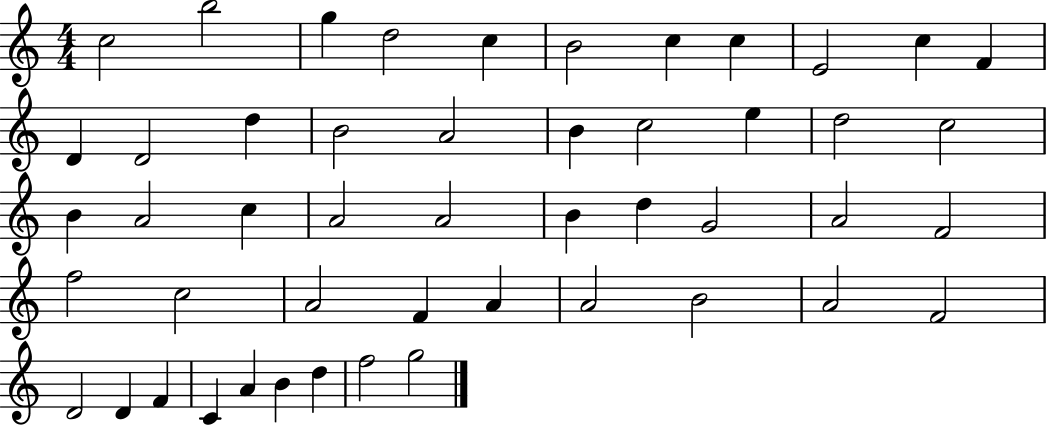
{
  \clef treble
  \numericTimeSignature
  \time 4/4
  \key c \major
  c''2 b''2 | g''4 d''2 c''4 | b'2 c''4 c''4 | e'2 c''4 f'4 | \break d'4 d'2 d''4 | b'2 a'2 | b'4 c''2 e''4 | d''2 c''2 | \break b'4 a'2 c''4 | a'2 a'2 | b'4 d''4 g'2 | a'2 f'2 | \break f''2 c''2 | a'2 f'4 a'4 | a'2 b'2 | a'2 f'2 | \break d'2 d'4 f'4 | c'4 a'4 b'4 d''4 | f''2 g''2 | \bar "|."
}